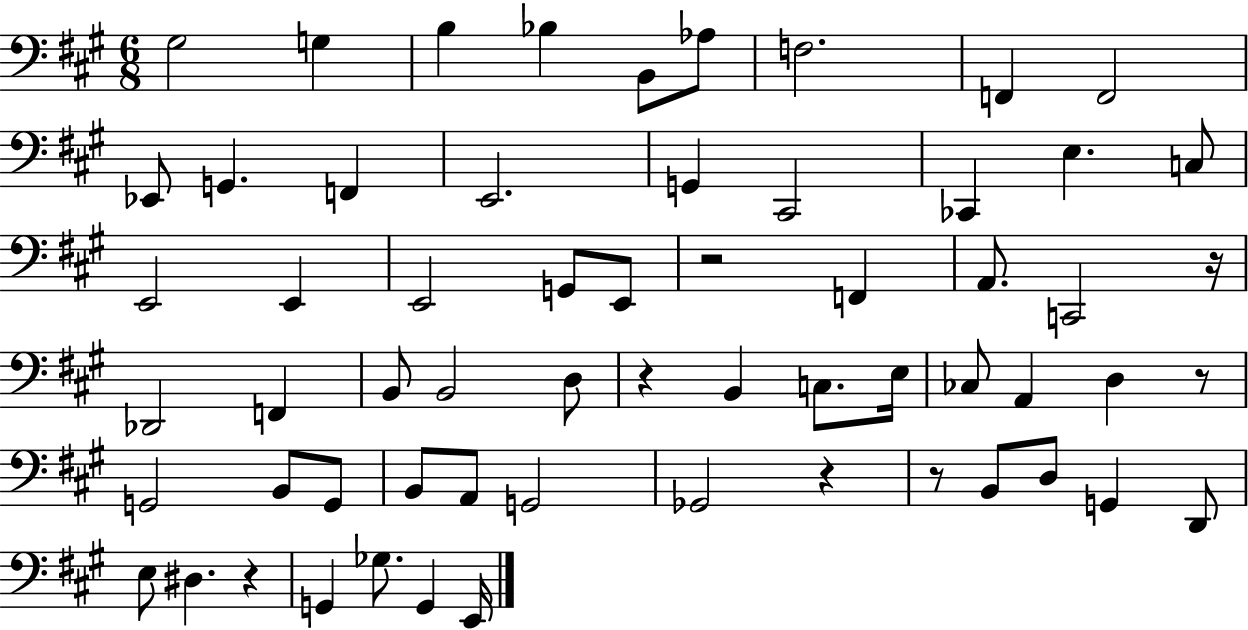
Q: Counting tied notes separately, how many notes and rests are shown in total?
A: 61